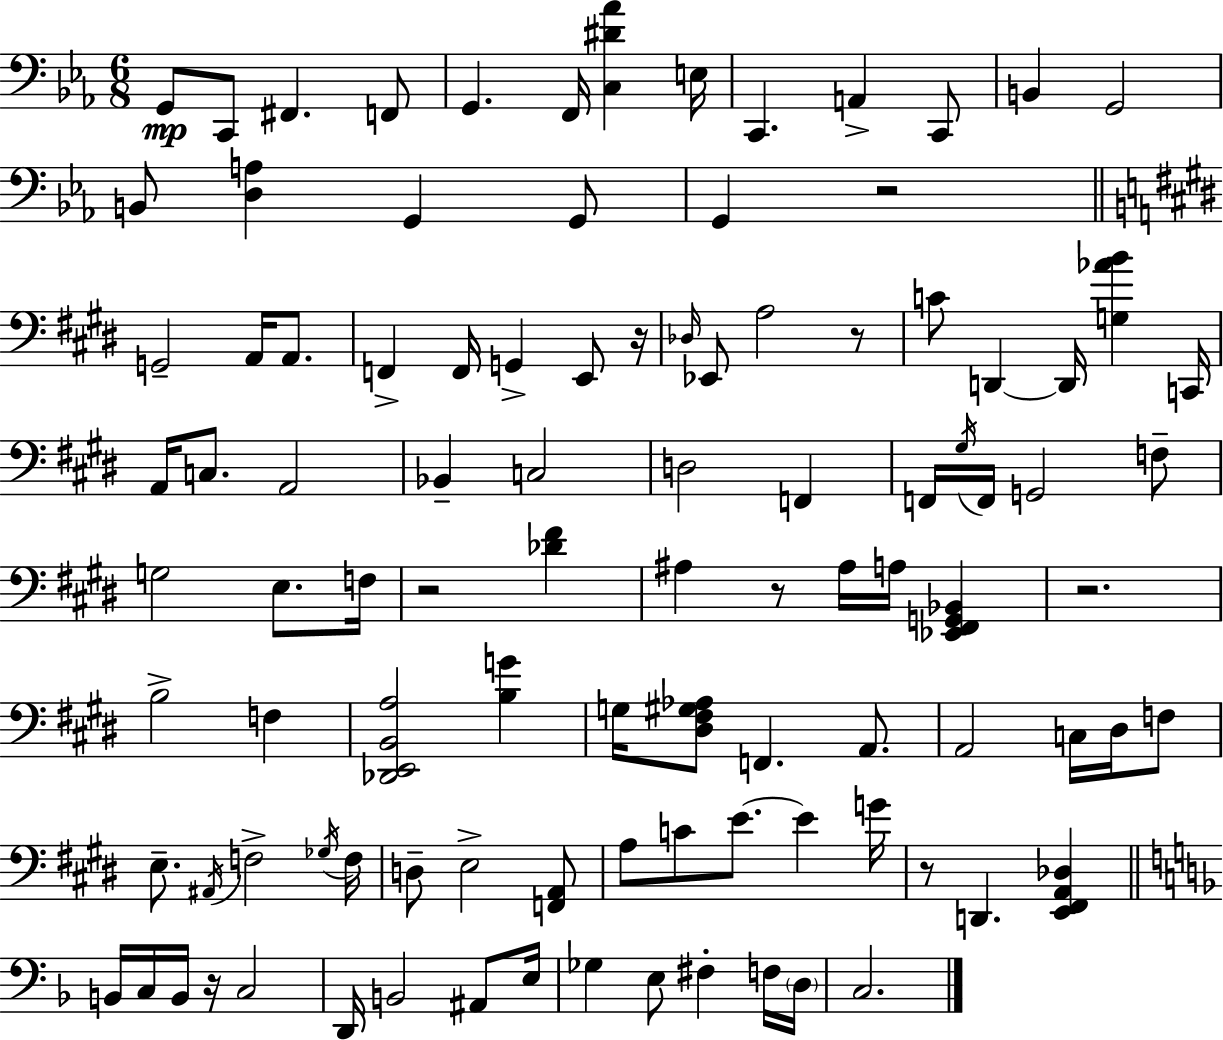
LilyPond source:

{
  \clef bass
  \numericTimeSignature
  \time 6/8
  \key c \minor
  g,8\mp c,8 fis,4. f,8 | g,4. f,16 <c dis' aes'>4 e16 | c,4. a,4-> c,8 | b,4 g,2 | \break b,8 <d a>4 g,4 g,8 | g,4 r2 | \bar "||" \break \key e \major g,2-- a,16 a,8. | f,4-> f,16 g,4-> e,8 r16 | \grace { des16 } ees,8 a2 r8 | c'8 d,4~ d,16 <g aes' b'>4 c,16 | \break a,16 c8. a,2 | bes,4-- c2 | d2 f,4 | f,16 \acciaccatura { gis16 } f,16 g,2 f8-- | \break g2 e8. f16 | r2 <des' fis'>4 | ais4 r8 ais16 a16 <ees, fis, g, bes,>4 | r2. | \break b2-> f4 | <des, e, b, a>2 <b g'>4 | g16 <dis fis gis aes>8 f,4. a,8. | a,2 c16 dis16 f8 | \break e8.-- \acciaccatura { ais,16 } f2-> \acciaccatura { ges16 } f16 | d8-- e2-> <f, a,>8 | a8 c'8 e'8.~ e'4 g'16 | r8 d,4. <e, fis, a, des>4 | \break \bar "||" \break \key f \major b,16 c16 b,16 r16 c2 | d,16 b,2 ais,8 e16 | ges4 e8 fis4-. f16 \parenthesize d16 | c2. | \break \bar "|."
}